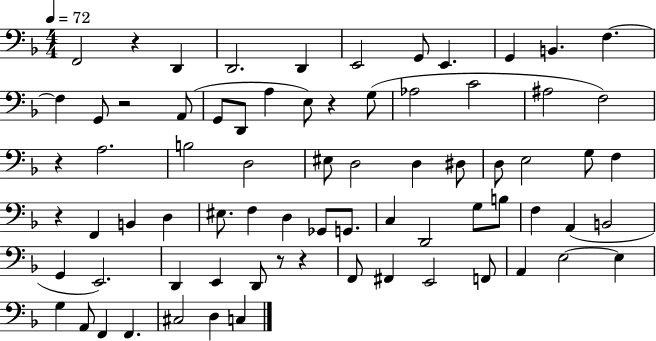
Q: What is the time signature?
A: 4/4